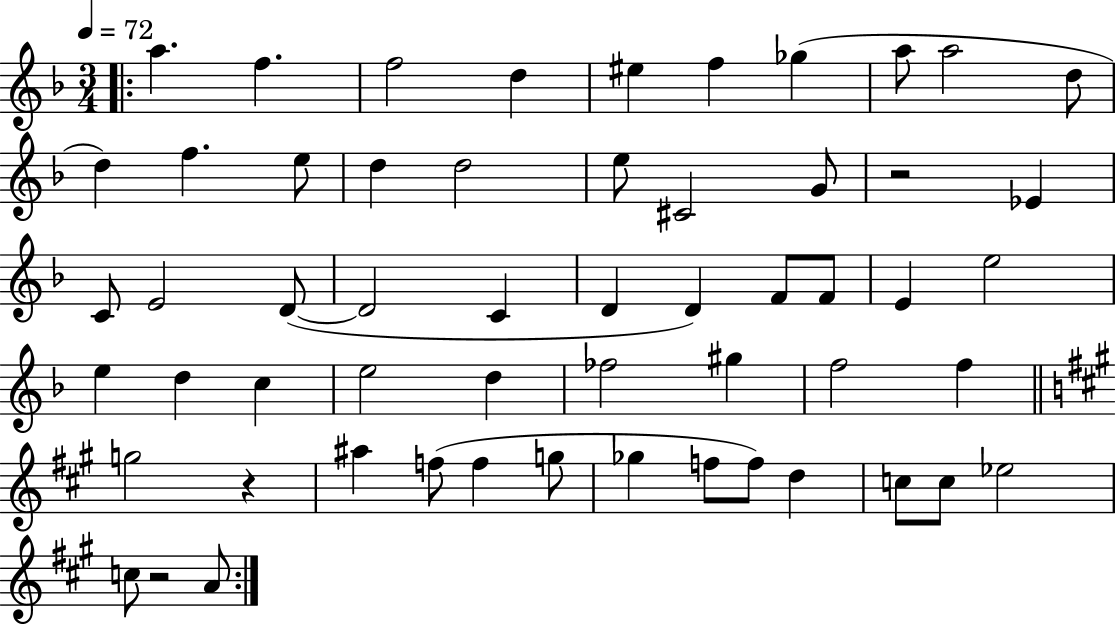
{
  \clef treble
  \numericTimeSignature
  \time 3/4
  \key f \major
  \tempo 4 = 72
  \repeat volta 2 { \bar ".|:" a''4. f''4. | f''2 d''4 | eis''4 f''4 ges''4( | a''8 a''2 d''8 | \break d''4) f''4. e''8 | d''4 d''2 | e''8 cis'2 g'8 | r2 ees'4 | \break c'8 e'2 d'8~( | d'2 c'4 | d'4 d'4) f'8 f'8 | e'4 e''2 | \break e''4 d''4 c''4 | e''2 d''4 | fes''2 gis''4 | f''2 f''4 | \break \bar "||" \break \key a \major g''2 r4 | ais''4 f''8( f''4 g''8 | ges''4 f''8 f''8) d''4 | c''8 c''8 ees''2 | \break c''8 r2 a'8 | }
}